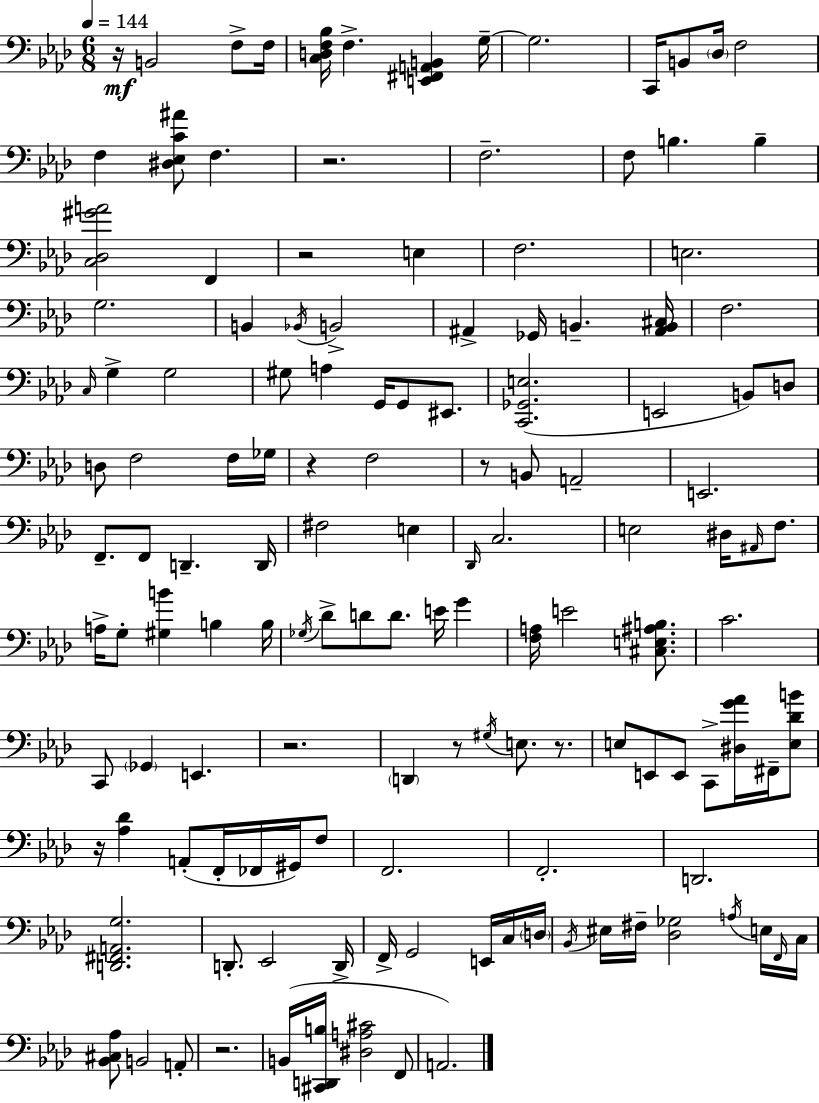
{
  \clef bass
  \numericTimeSignature
  \time 6/8
  \key f \minor
  \tempo 4 = 144
  r16\mf b,2 f8-> f16 | <c d f bes>16 f4.-> <e, fis, a, b,>4 g16--~ | g2. | c,16 b,8 \parenthesize des16 f2 | \break f4 <dis ees c' ais'>8 f4. | r2. | f2.-- | f8 b4. b4-- | \break <c des gis' a'>2 f,4 | r2 e4 | f2. | e2. | \break g2. | b,4 \acciaccatura { bes,16 } b,2-> | ais,4-> ges,16 b,4.-- <ais, b, cis>16 | f2. | \break \grace { c16 } g4-> g2 | gis8 a4 g,16 g,8 eis,8. | <c, ges, e>2.( | e,2 b,8) d8 | \break d8 f2 f16 ges16 | r4 f2 | r8 b,8 a,2-- | e,2. | \break f,8.-- f,8 d,4.-- d,16 | fis2 e4 | \grace { des,16 } c2. | e2 dis16 \grace { ais,16 } f8. | \break a16-> g8-. <gis b'>4 b4 b16 | \acciaccatura { ges16 } des'8-> d'8 d'8. e'16 g'4 | <f a>16 e'2 <cis e ais b>8. | c'2. | \break c,8 \parenthesize ges,4 e,4. | r2. | \parenthesize d,4 r8 \acciaccatura { gis16 } e8. r8. | e8 e,8 e,8 c,8-> <dis g' aes'>16 fis,16-- <e des' b'>8 | \break r16 <aes des'>4 a,8-.( f,16-. fes,16 gis,16) f8 | f,2. | f,2.-. | d,2. | \break <d, fis, a, g>2. | d,8.-. ees,2 d,16-> | f,16-> g,2 e,16 c16 \parenthesize d16 | \acciaccatura { bes,16 } eis16 fis16-- <des ges>2 \acciaccatura { a16 } e16 \grace { f,16 } c16 | \break <bes, cis aes>8 b,2 a,8-. | r2. | b,16( <cis, d, b>16 <dis a cis'>2 f,8 | a,2.) | \break \bar "|."
}